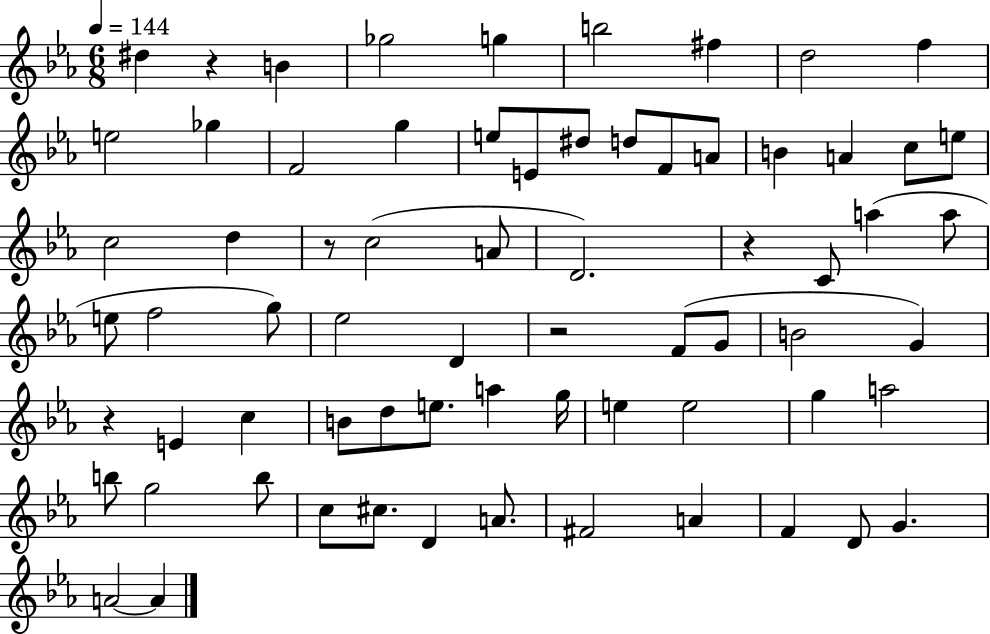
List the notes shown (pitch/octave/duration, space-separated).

D#5/q R/q B4/q Gb5/h G5/q B5/h F#5/q D5/h F5/q E5/h Gb5/q F4/h G5/q E5/e E4/e D#5/e D5/e F4/e A4/e B4/q A4/q C5/e E5/e C5/h D5/q R/e C5/h A4/e D4/h. R/q C4/e A5/q A5/e E5/e F5/h G5/e Eb5/h D4/q R/h F4/e G4/e B4/h G4/q R/q E4/q C5/q B4/e D5/e E5/e. A5/q G5/s E5/q E5/h G5/q A5/h B5/e G5/h B5/e C5/e C#5/e. D4/q A4/e. F#4/h A4/q F4/q D4/e G4/q. A4/h A4/q